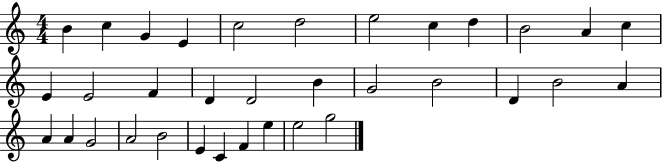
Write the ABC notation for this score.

X:1
T:
M:4/4
L:1/8
K:C
B2 c2 G2 E2 | c4 d4 | e4 c2 d2 | B4 A2 c2 |
E2 E4 F2 | D2 D4 B2 | G4 B4 | D2 B4 A2 |
A2 A2 G4 | A4 B4 | E2 C2 F2 e2 | e4 g4 |]